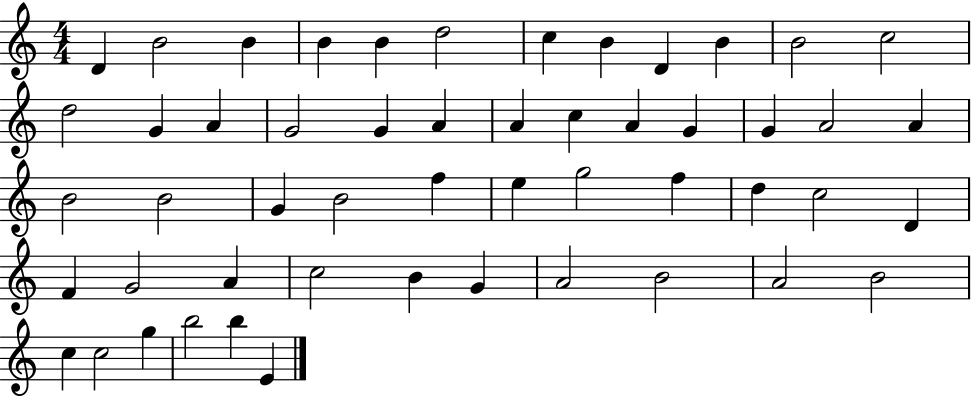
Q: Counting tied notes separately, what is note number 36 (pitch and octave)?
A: D4